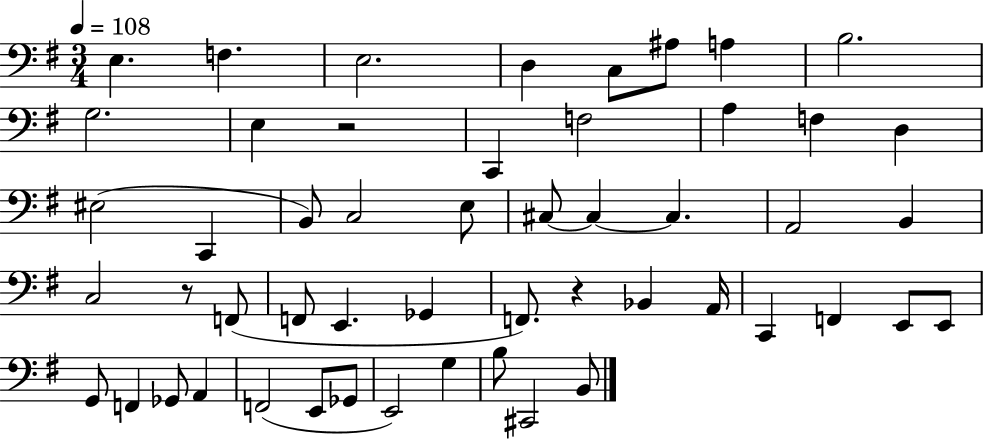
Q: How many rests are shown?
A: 3